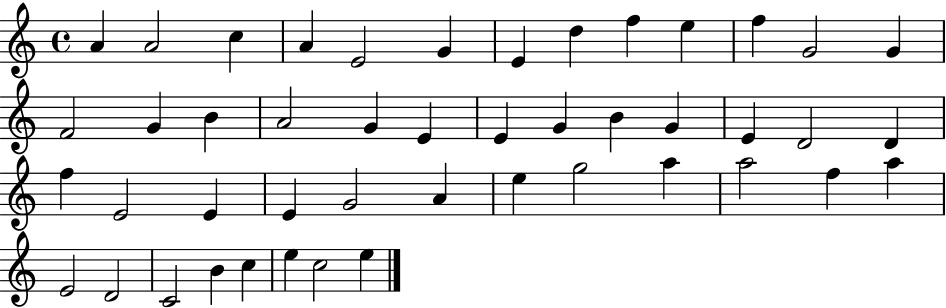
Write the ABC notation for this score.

X:1
T:
M:C
L:1/8
K:C
A2 A4 c2 | A2 E4 G2 | E2 d2 f2 e2 | f2 G4 G2 |
F4 G2 B2 | A4 G2 E2 | E2 G2 B2 G2 | E2 D4 D2 |
f2 E4 E2 | E2 G4 A2 | e2 g4 a2 | a4 f2 a2 |
E4 D4 | C4 B2 c2 | e2 c4 e2 |]